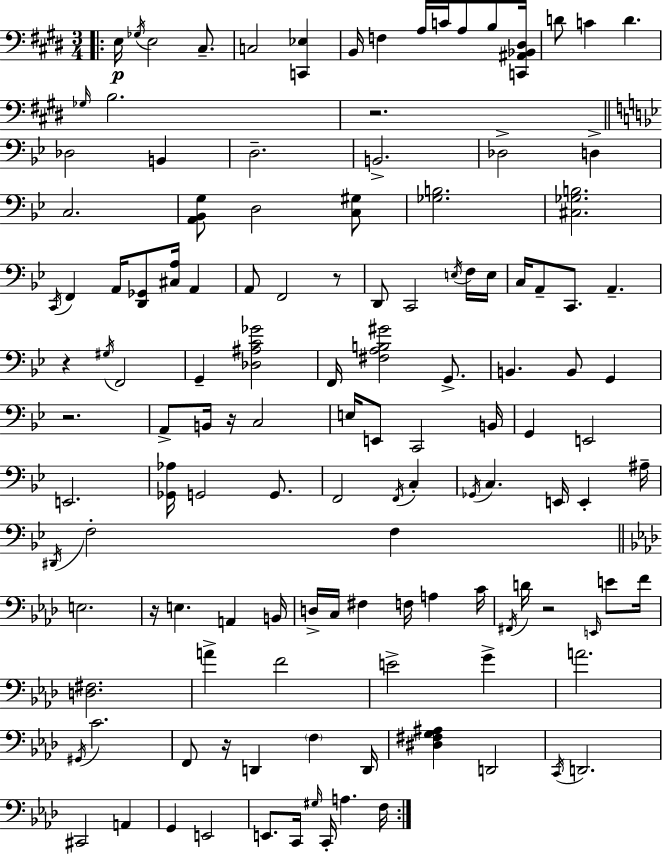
{
  \clef bass
  \numericTimeSignature
  \time 3/4
  \key e \major
  \repeat volta 2 { \bar ".|:" e16\p \acciaccatura { ges16 } e2 cis8.-- | c2 <c, ees>4 | b,16 f4 a16 c'16 a8 b8 <c, ais, bes, dis>16 | d'8 c'4 d'4. | \break \grace { ges16 } b2. | r2. | \bar "||" \break \key g \minor des2 b,4 | d2.-- | b,2.-> | des2-> d4-> | \break c2. | <a, bes, g>8 d2 <c gis>8 | <ges b>2. | <cis ges b>2. | \break \acciaccatura { c,16 } f,4 a,16 <d, ges,>8 <cis a>16 a,4 | a,8 f,2 r8 | d,8 c,2 \acciaccatura { e16 } f16 e16 | c16 a,8-- c,8. a,4.-- | \break r4 \acciaccatura { gis16 } f,2 | g,4-- <des ais c' ges'>2 | f,16 <fis a b gis'>2 g,8.-> | b,4. b,8 g,4 | \break r2. | a,8-> b,16 r16 c2 | e16 e,8 c,2 b,16 | g,4 e,2 | \break e,2. | <ges, aes>16 g,2 g,8. | f,2 \acciaccatura { f,16 } c4-. | \acciaccatura { ges,16 } c4. e,16 e,4-. ais16-- | \break \acciaccatura { dis,16 } f2-. f4 | \bar "||" \break \key aes \major e2. | r16 e4. a,4 b,16 | d16-> c16 fis4 f16 a4 c'16 | \acciaccatura { fis,16 } d'16 r2 \grace { e,16 } e'8 f'16 | \break <d fis>2. | a'4-> f'2 | e'2-> g'4-> | a'2. | \break \acciaccatura { gis,16 } c'2. | f,8 r16 d,4 \parenthesize f4 d,16 | <dis fis g ais>4 d,2 | \acciaccatura { c,16 } d,2. | \break cis,2 a,4 | g,4 e,2 | e,8. c,16 \grace { gis16 } c,16-. a4. f16 | }
}